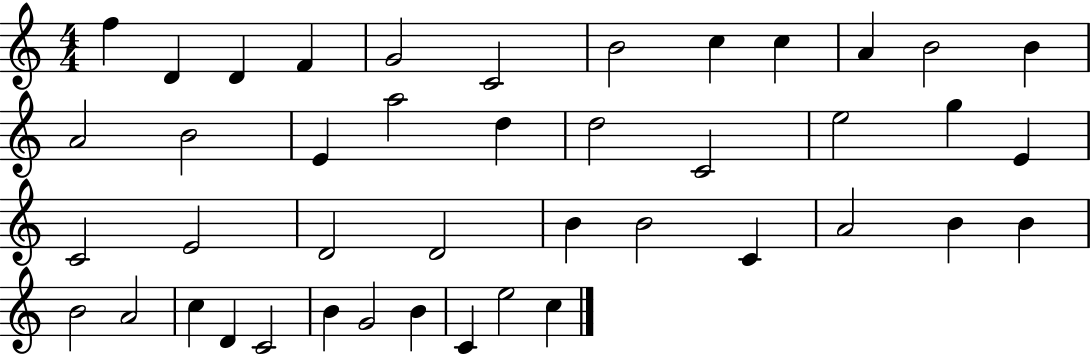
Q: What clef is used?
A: treble